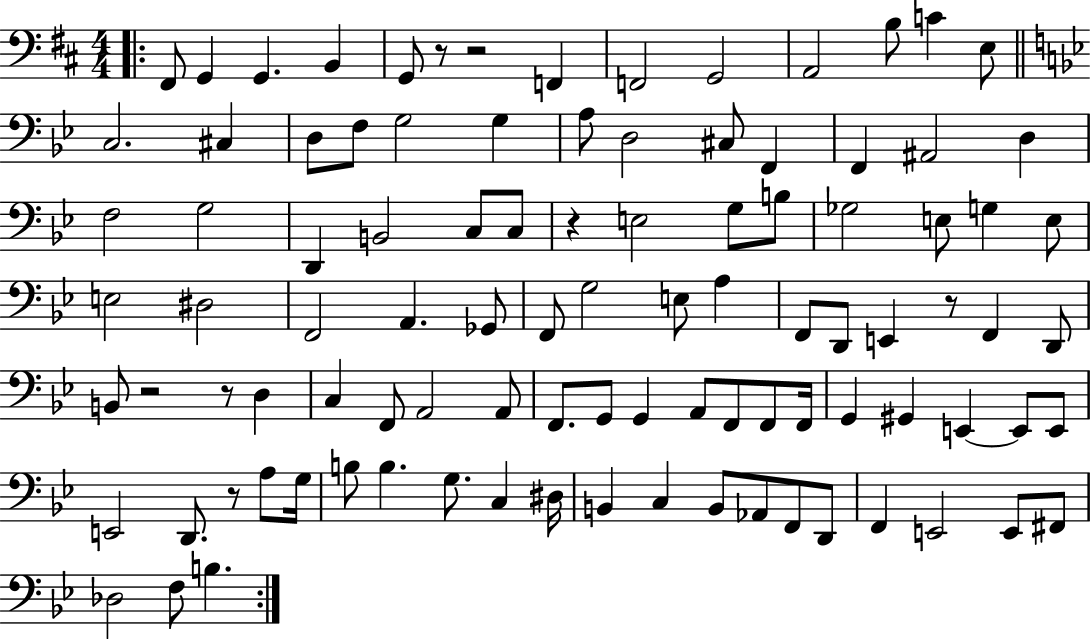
X:1
T:
M:4/4
L:1/8
K:D clef=bass
|: F,, G,,2 G,,3 B,,2 | G,, z z4 =F,,2 | =F,,4 G,,4 | A,,4 B, =C2 E, ||
K:Gm clef=bass
C,6 ^C,2 | D, F, G,4 G,2 | A, D,4 ^C, F,,2 | F,,2 ^A,,4 D,2 |
F,4 G,4 | D,,2 =B,,4 C, C, | z2 =E,4 G, =B, | _G,4 =E, =G,2 =E, |
=E,4 ^D,4 | F,,4 A,,3 _G,, | F,, G,4 =E, A,2 | F,, D,, =E,,2 z F,,2 D,, |
=B,, z4 z D,2 | C,2 F,, A,,4 A,, | F,,3/2 G,, G,,2 A,, F,, F,, F,,/2 | G,,2 ^G,,2 =E,,2- =E,, =E,, |
=E,,4 D,,3/2 z A, G,/2 | =B, =B,3 G,3/2 C,2 ^D,/2 | =B,,2 C,2 =B,, _A,, F,, D,, | F,,2 =E,,4 =E,, ^F,, |
_D,4 F, =B,3 :|